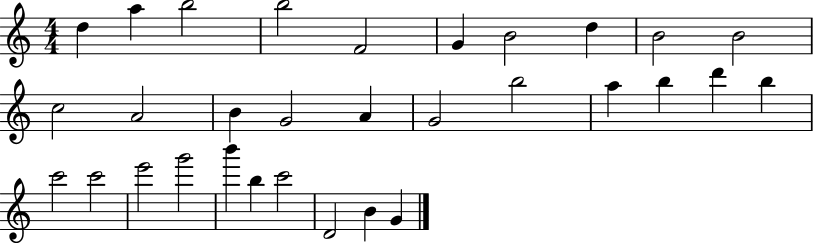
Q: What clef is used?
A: treble